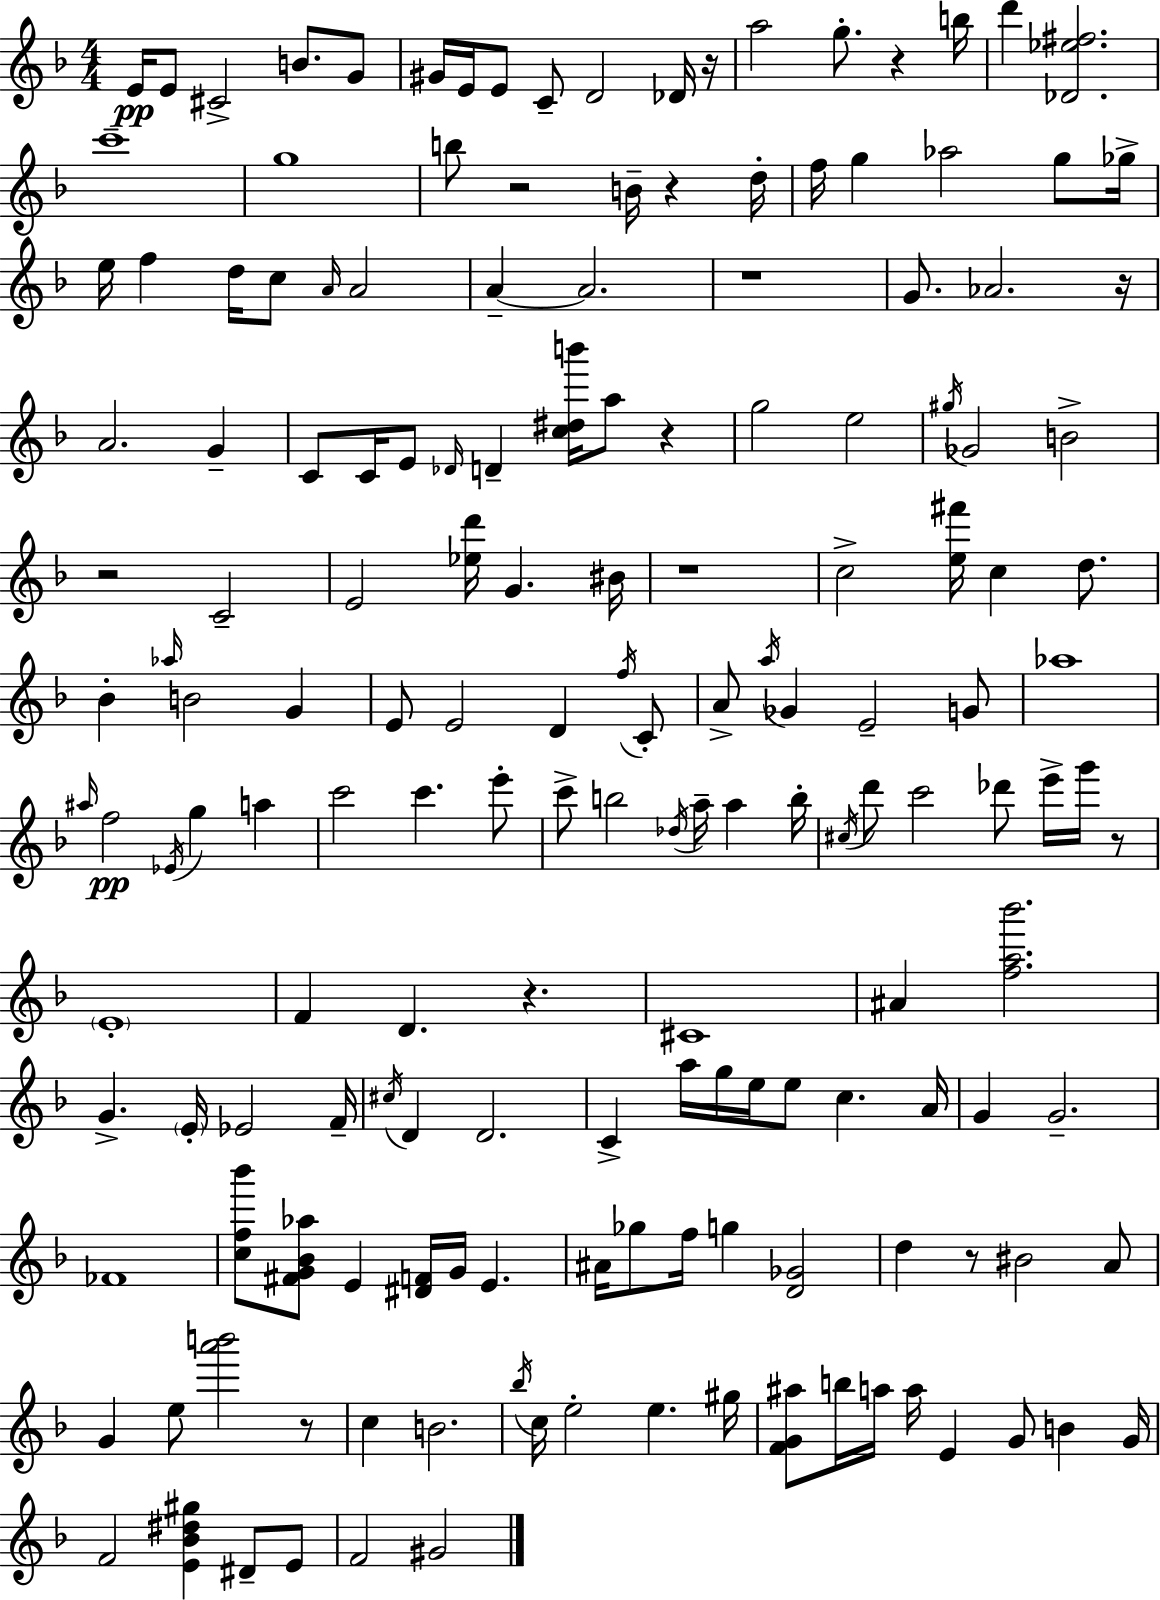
X:1
T:
M:4/4
L:1/8
K:F
!pp!E/2 E !accent!^C4 =B3/2 G | ^G/2 E/2 E !tenuto!C D4 _D/2 z/2 | a4 .g3/2 z2 =b/2 | d'2 [_D_e^f]6 |
!tenuto!c'8 | g8 | =b z4 !tenuto!=B/2 z2 .d/2 | f/2 g2 _a4 g !accent!_g/2 |
e/2 f2 d/2 c {A/2} A4 | !tenuto!A2- A6 | z8 | G3/2 _A6 z/2 |
A6 !tenuto!G2 | C C/2 E {_D/2} !tenuto!=D2 [c^d=b']/2 a z2 | g4 e4 | {/^g/2} _G4 !accent!=B4 |
z4 !tenuto!C4 | E4 [_ed']/2 G3 ^B/2 | z8 | !accent!c4 [e^f']/2 c2 d3/2 |
.B2 {_a/2} =B4 G2 | E E4 D2 {/f/2} .C | !accent!A {/a/2} _G2 !tenuto!E4 =G | _a8 |
{^a/2} !pp!f4 {/_E/2} g2 =a2 | c'4 c'3 .e' | !accent!c' =b4 {/_d/2} !tenuto!a/2 a2 .=b/2 | {/^c/2} d' =c'4 _d' !accent!e'/2 g'/2 z |
.E8 | F2 D3 z3 | ^C8 | ^A2 [f=ab']6 |
!accent!G3 .E/2 _E4 !tenuto!F/2 | {/^c/2} D2 D6 | !accent!C2 a/2 g/2 e/2 e c3 A/2 | G2 !tenuto!G6 |
_F8 | [cfb'] [^FGB_a] E2 [^D=F]/2 G/2 E3 | ^A/2 _g f/2 =g2 [D_G]4 | d2 z ^B4 A |
G2 e [a'=b']4 z | c2 =B6 | {/b/2} c/2 .e4 e3 ^g/2 | [FG^a] =b/2 =a/2 =a/2 E2 G =B2 G/2 |
F4 [EB^d^g]2 !tenuto!^D E | F4 ^G4 |]